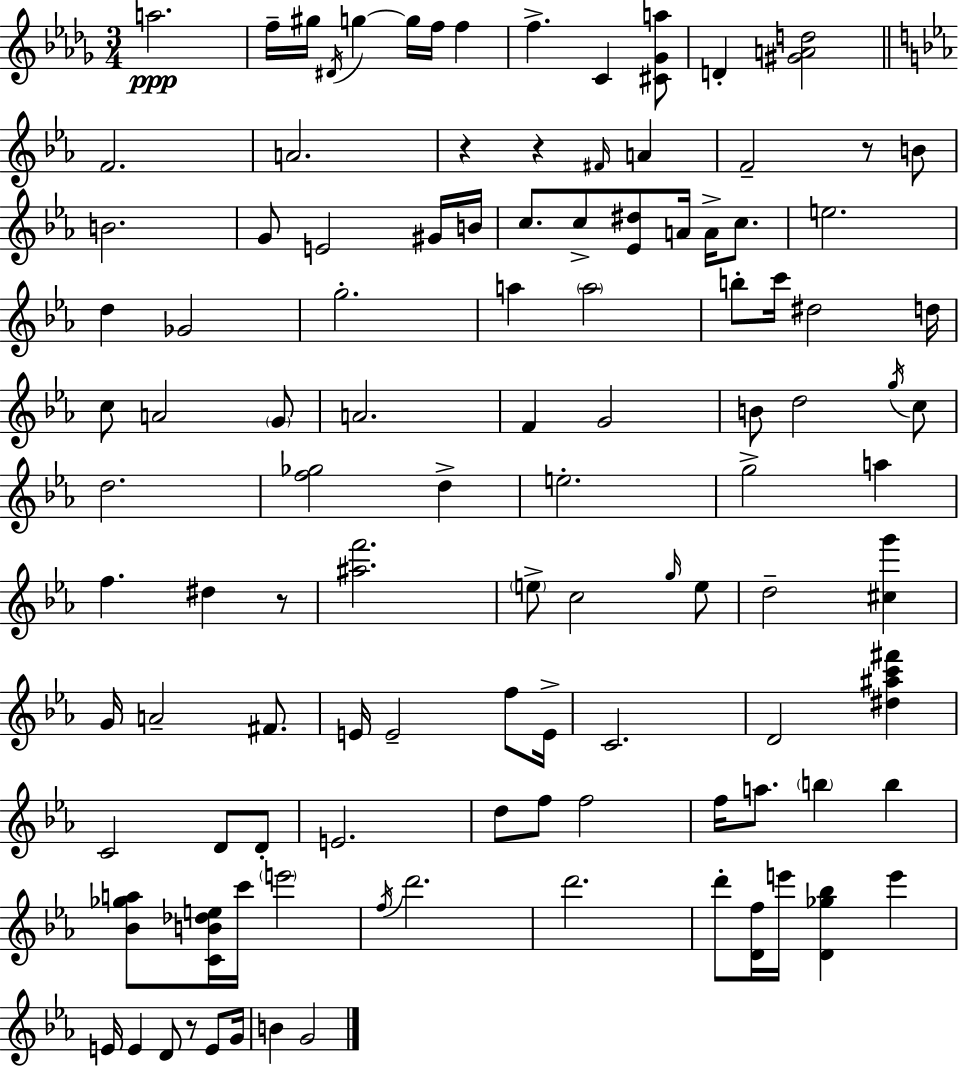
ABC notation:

X:1
T:
M:3/4
L:1/8
K:Bbm
!ppp!=a6 | !tenuto!f/2 ^g/2 {/^D/2} =g2- =g/2 f/2 f2 | !accent!f3 C2 [^CG=a] | .=D2 [^G=A=d]4 ||
K:Cm
F6 | =A6 | z2 z2 {^F/2} =A2 | !tenuto!F4 z =B |
=B6 | G =E4 ^G/2 =B/2 | c3/2 !accent!c [E^d] =A/2 !accent!=A/2 c3/2 | =e6 |
d2 _G4 | .g6 | =a2 =a4 | .=b c'/2 ^d4 =d/2 |
c =A4 G | =A6 | F2 G4 | =B d4 {/g/2} c |
d6 | [f_g]4 !accent!d2 | .=e6 | !accent!g4 =a2 |
f3 ^d2 z | [^af']6 | !accent!=e c4 {g/2} =e | !tenuto!d4 [^cg']2 |
G/2 !tenuto!=A4 ^F3/2 | =E/2 !tenuto!=E4 f !accent!=E/2 | C6 | D4 [^d^ac'^f']2 |
C4 D .D | =E6 | d f f4 | f/2 =a3/2 =b2 =b2 |
[B_g=a] [C=B_d=e]/2 c'/2 =e'4 | {/f/2} d'6 | d'6 | .d' [Df]/2 =e'/2 [D_gb]2 =e'2 |
=E/2 =E2 D z =E G/2 | =B2 G4 |]